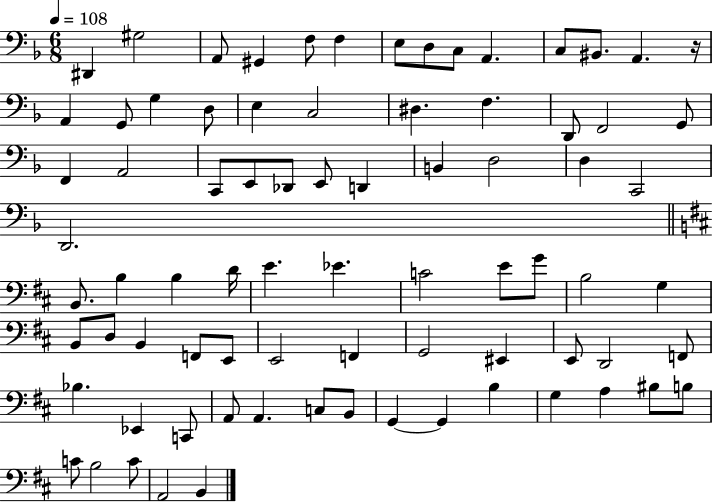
{
  \clef bass
  \numericTimeSignature
  \time 6/8
  \key f \major
  \tempo 4 = 108
  dis,4 gis2 | a,8 gis,4 f8 f4 | e8 d8 c8 a,4. | c8 bis,8. a,4. r16 | \break a,4 g,8 g4 d8 | e4 c2 | dis4. f4. | d,8 f,2 g,8 | \break f,4 a,2 | c,8 e,8 des,8 e,8 d,4 | b,4 d2 | d4 c,2 | \break d,2. | \bar "||" \break \key d \major b,8. b4 b4 d'16 | e'4. ees'4. | c'2 e'8 g'8 | b2 g4 | \break b,8 d8 b,4 f,8 e,8 | e,2 f,4 | g,2 eis,4 | e,8 d,2 f,8 | \break bes4. ees,4 c,8 | a,8 a,4. c8 b,8 | g,4~ g,4 b4 | g4 a4 bis8 b8 | \break c'8 b2 c'8 | a,2 b,4 | \bar "|."
}